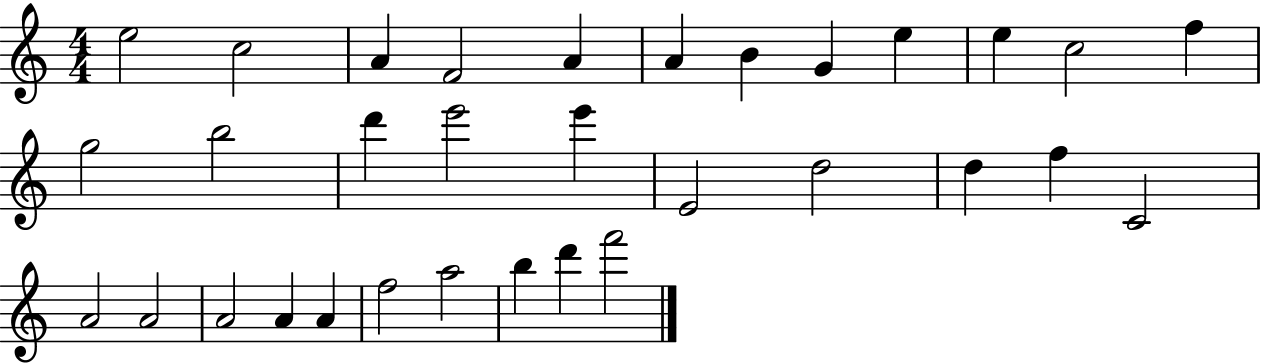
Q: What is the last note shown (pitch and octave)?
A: F6